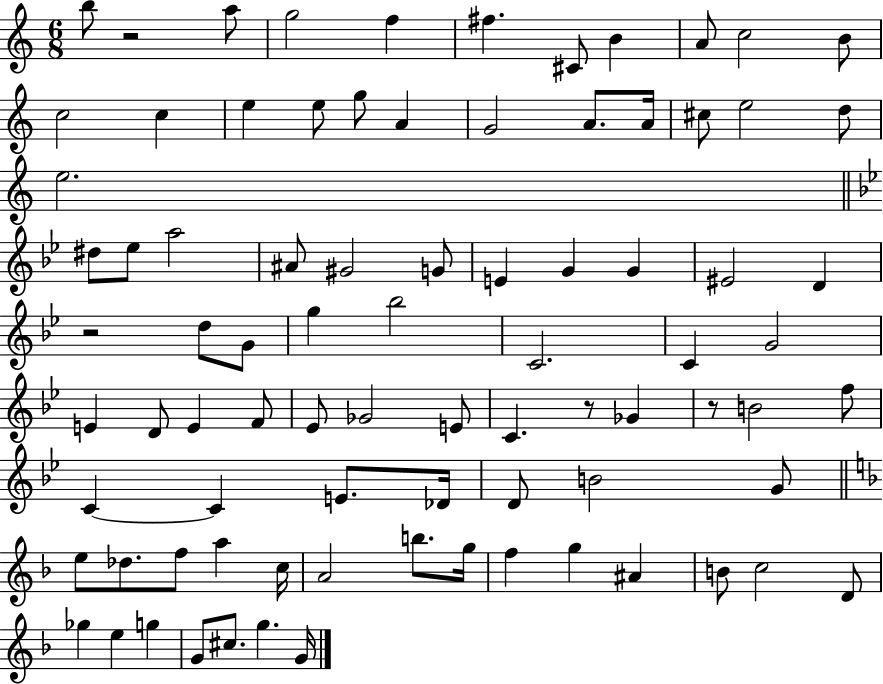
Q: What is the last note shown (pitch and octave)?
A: G4